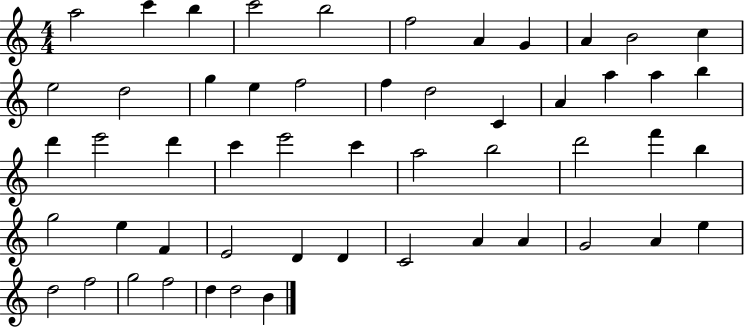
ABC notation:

X:1
T:
M:4/4
L:1/8
K:C
a4 c'2 b2 | c'4 b4 | f4 A2 G2 | A2 B4 c2 |
e4 d4 | g2 e2 f4 | f2 d4 C2 | A2 a2 a2 b2 |
d'2 e'4 d'2 | c'2 e'4 c'2 | a4 b4 | d'4 f'2 b2 |
g4 e2 F2 | E4 D2 D2 | C4 A2 A2 | G4 A2 e2 |
d4 f4 | g4 f4 | d2 d4 B2 |]